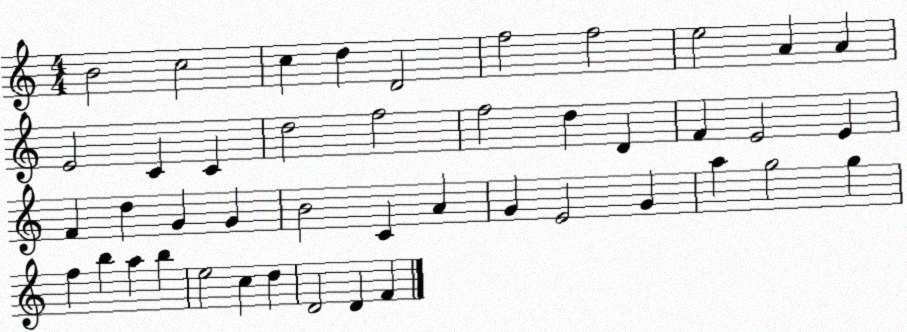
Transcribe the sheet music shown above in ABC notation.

X:1
T:
M:4/4
L:1/8
K:C
B4 c4 | c2 d2 D4 | f4 f4 | e4 A2 A2 |
E4 C2 C2 | d4 f4 | f4 d2 D2 | F2 E4 E2 |
F2 d2 G2 G2 | B4 C2 A2 | G2 E4 G2 | a2 g4 g2 |
f2 b2 a2 b2 | e4 c2 d2 | D4 D2 F2 |]